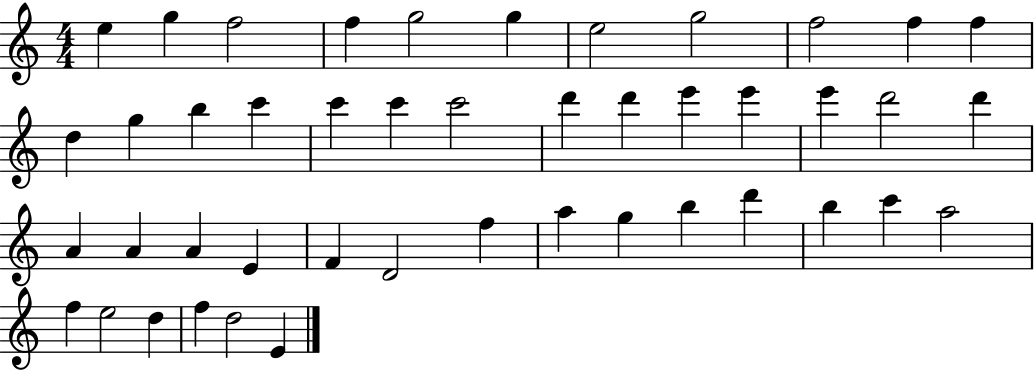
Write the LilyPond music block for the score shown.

{
  \clef treble
  \numericTimeSignature
  \time 4/4
  \key c \major
  e''4 g''4 f''2 | f''4 g''2 g''4 | e''2 g''2 | f''2 f''4 f''4 | \break d''4 g''4 b''4 c'''4 | c'''4 c'''4 c'''2 | d'''4 d'''4 e'''4 e'''4 | e'''4 d'''2 d'''4 | \break a'4 a'4 a'4 e'4 | f'4 d'2 f''4 | a''4 g''4 b''4 d'''4 | b''4 c'''4 a''2 | \break f''4 e''2 d''4 | f''4 d''2 e'4 | \bar "|."
}